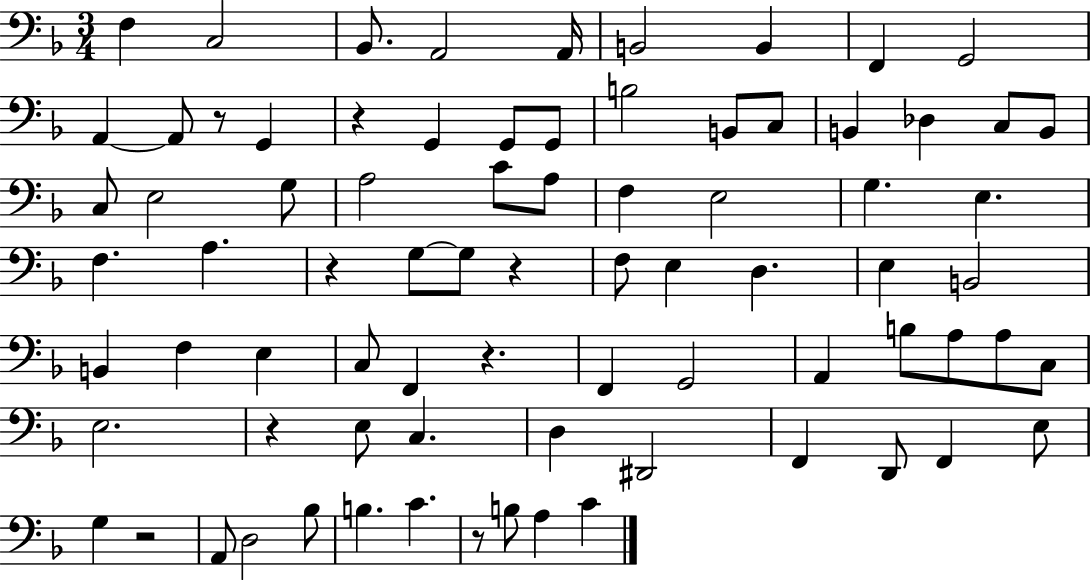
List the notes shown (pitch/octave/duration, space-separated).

F3/q C3/h Bb2/e. A2/h A2/s B2/h B2/q F2/q G2/h A2/q A2/e R/e G2/q R/q G2/q G2/e G2/e B3/h B2/e C3/e B2/q Db3/q C3/e B2/e C3/e E3/h G3/e A3/h C4/e A3/e F3/q E3/h G3/q. E3/q. F3/q. A3/q. R/q G3/e G3/e R/q F3/e E3/q D3/q. E3/q B2/h B2/q F3/q E3/q C3/e F2/q R/q. F2/q G2/h A2/q B3/e A3/e A3/e C3/e E3/h. R/q E3/e C3/q. D3/q D#2/h F2/q D2/e F2/q E3/e G3/q R/h A2/e D3/h Bb3/e B3/q. C4/q. R/e B3/e A3/q C4/q